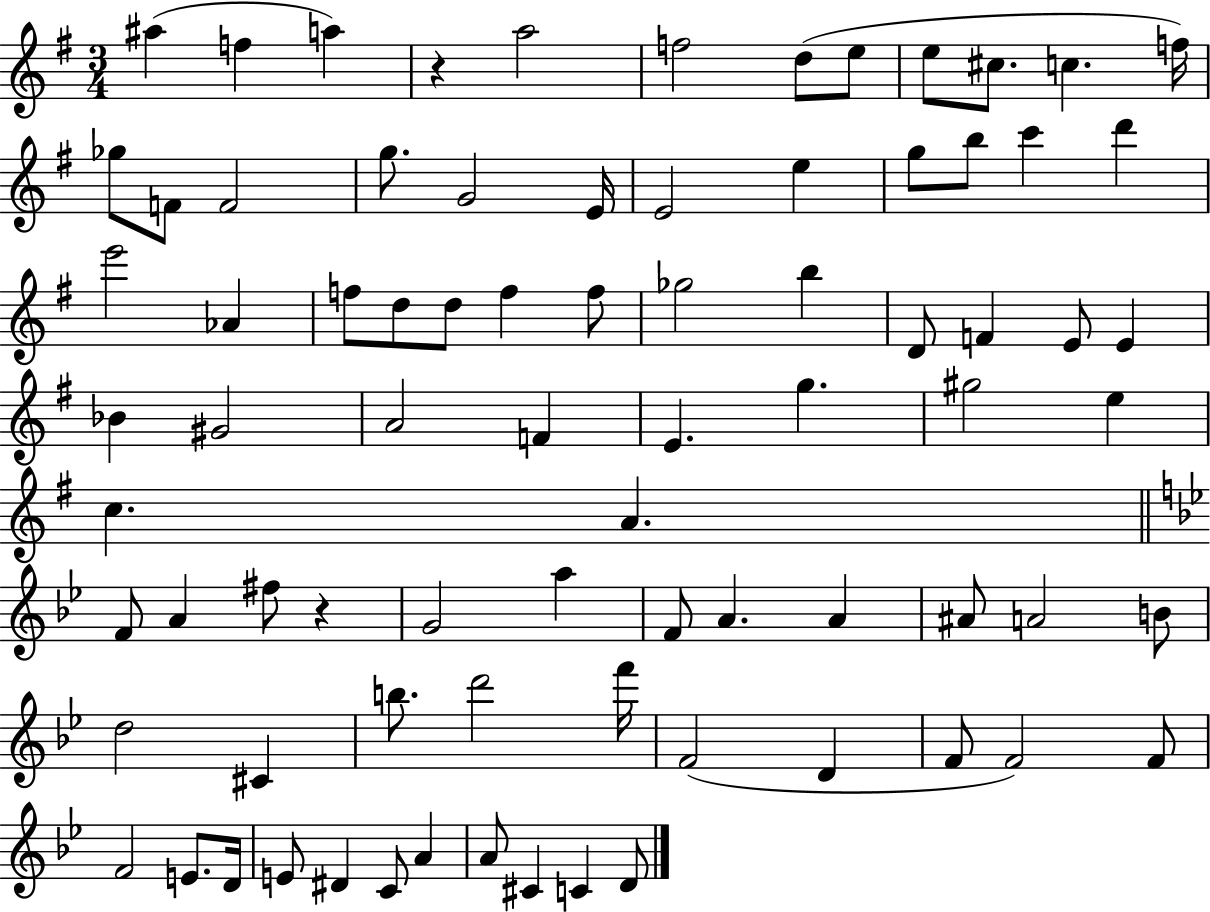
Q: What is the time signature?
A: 3/4